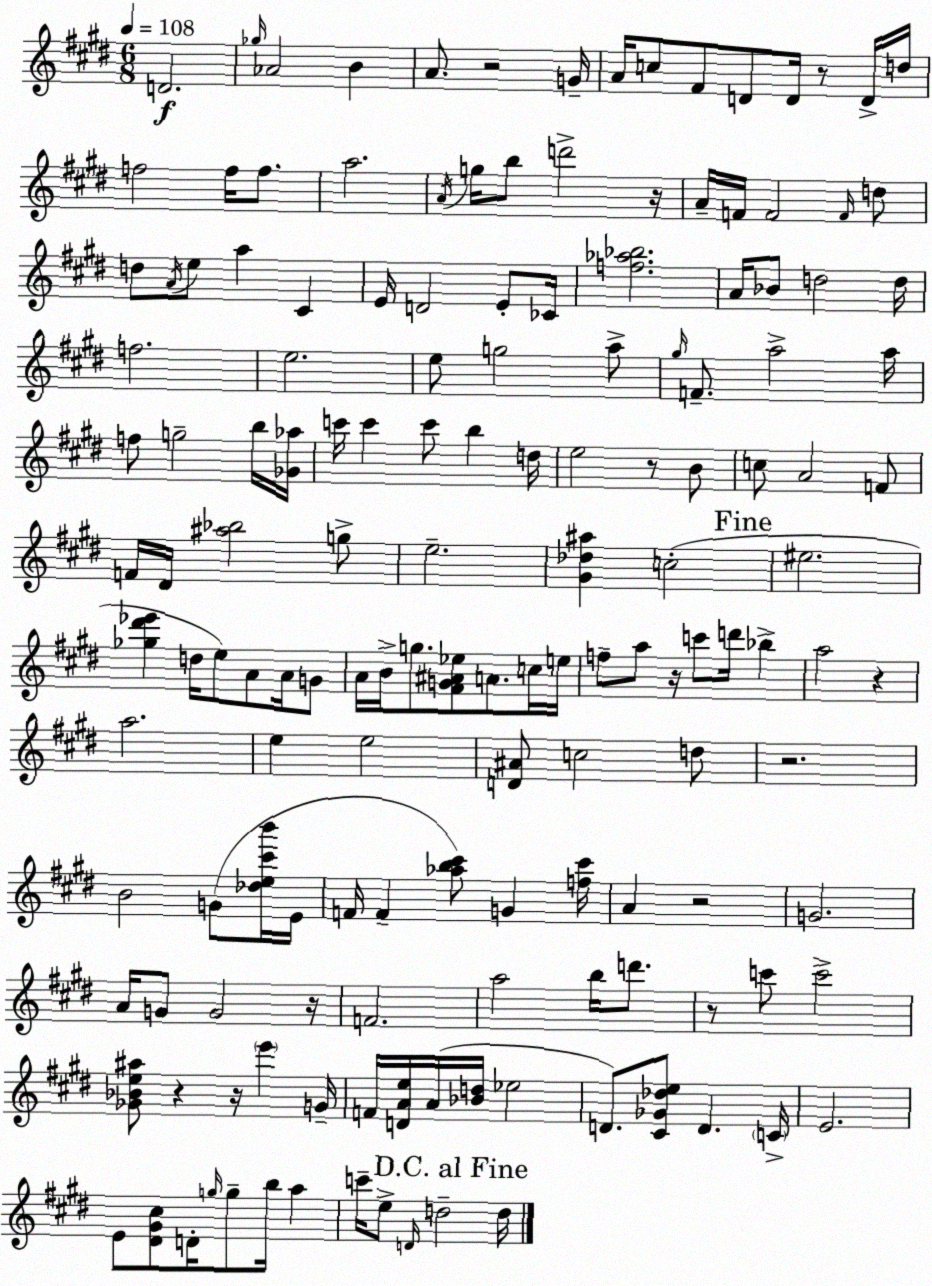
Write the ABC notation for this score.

X:1
T:
M:6/8
L:1/8
Q:1/4=108
K:E
!f!=D6 | {_g/2} _A4 B2 | A3/2 z4 !tenuto!=G/2 | A/2 =c F =D =D/2 z !accent!=D/2 =d/2 |
=f4 =f/2 =f3/2 | a6 | {/A/2} =g/2 b !accent!=d'4 z/2 | !tenuto!A/2 =F/2 =F4 {=F/2} =d |
=d {/A/2} e a2 C2 | E/2 =D4 .E _C/2 | [=f_a_b]6 | A/2 _B =d4 =d/2 |
=f6 | e6 | e =g4 !accent!a | {g/2} !tenuto!=F3/2 !accent!a4 a/2 |
=f !tenuto!=g4 b/2 [_G_a]/2 | =c'/2 =c'2 =c' b2 =d/2 | e4 z B | =c A4 =F |
=F/2 D/2 [^a_b]4 !accent!=g | !tenuto!e6 | [G_d^a]2 (.=c4 "^Fine"| ^e6 |
[_gd'_e']2 =d/2 =e) A A/2 =G | A/2 !accent!B/2 =g3/2 [F=G^A_e] =A3/2 =c/2 =e/2 | !tenuto!=f a z/2 =c' =d'/2 !accent!_b2 | a4 z2 |
a6 | e2 e4 | [=D^A] =c4 =d | z6 |
B4 (=G [_dec'b']/2 E/2 | =F/2 !tenuto!=F2 [_abc']) =G2 [=fc']/2 | A2 z4 | =G6 |
A/2 =G =G4 z/2 | =F6 | a4 b/2 =d'3/2 | z =c' !accent!=c'4 |
[_G_Be^a] z2 z/2 e'2 !tenuto!=G/2 | =F/2 [=DAe]/2 (A/2 [_B=d]/2 _e4 | =D3/2) [C_G_de] =D3 !accent!=C/2 | E6 |
E [DGc] .=D/2 {=g/2} !tenuto!=g b/2 a2 | !tenuto!=c'/2 !accent!e {=D/2} !tenuto!=d4 =d/2 "^D.C. al Fine"|]